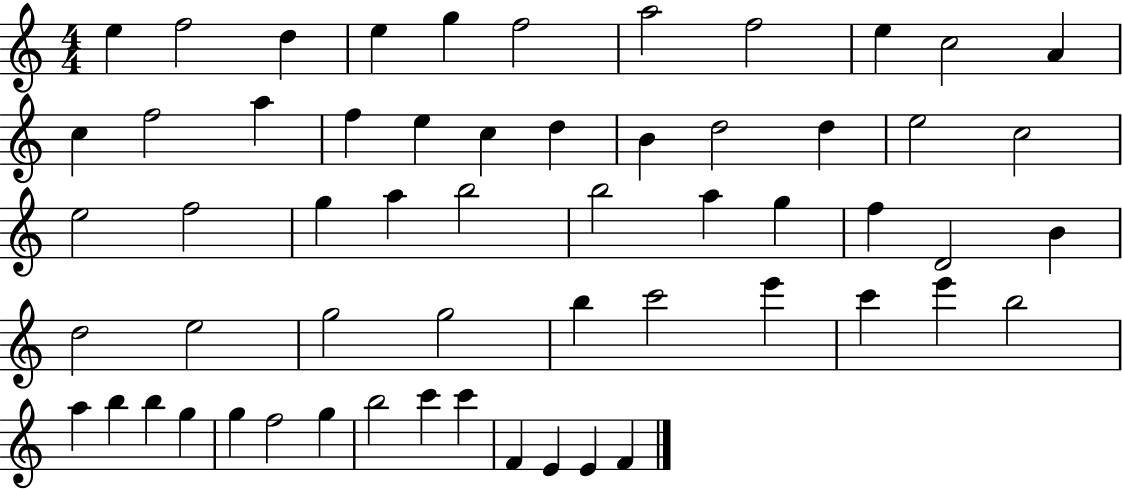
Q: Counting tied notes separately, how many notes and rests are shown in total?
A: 58